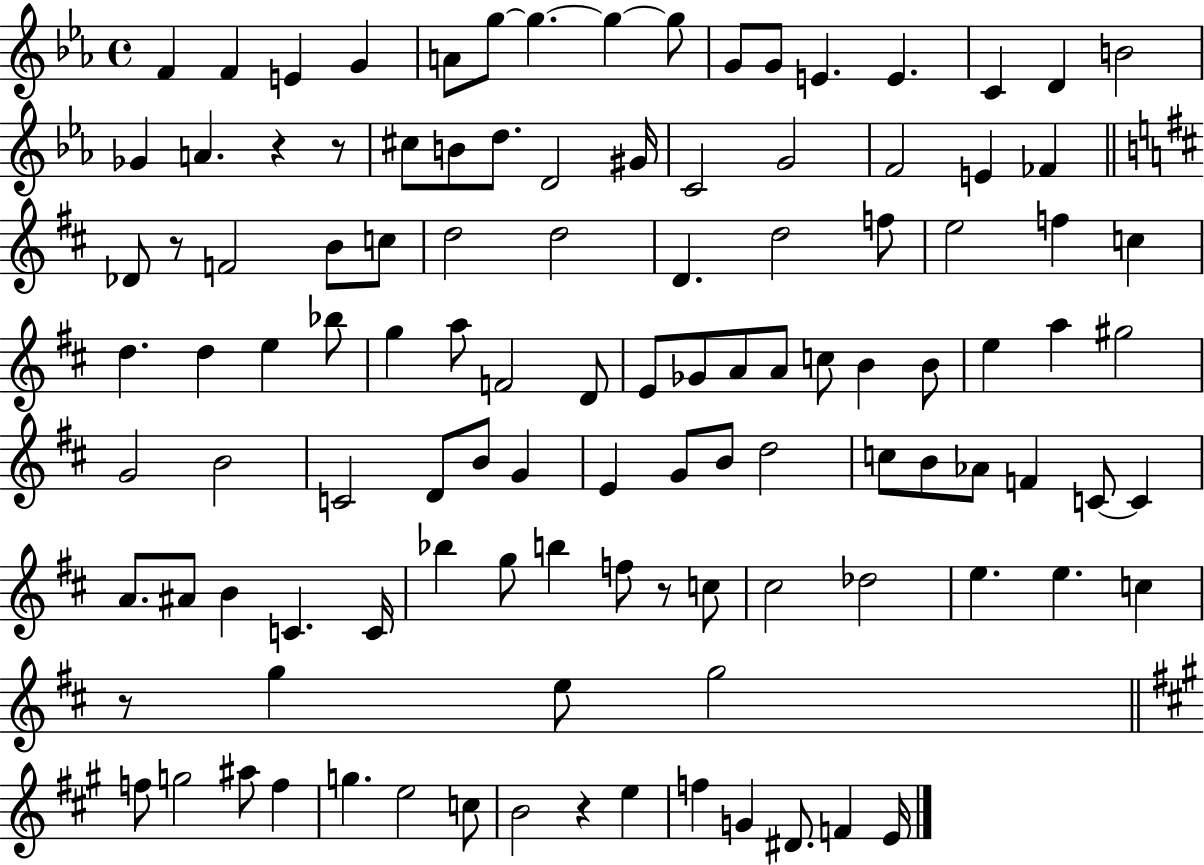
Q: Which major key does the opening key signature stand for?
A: Eb major